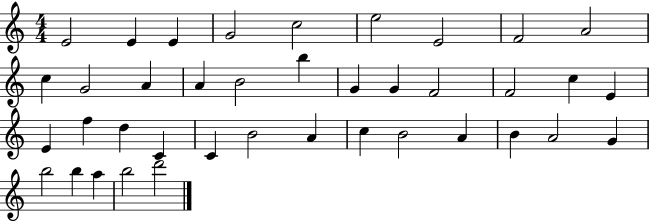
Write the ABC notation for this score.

X:1
T:
M:4/4
L:1/8
K:C
E4 E2 E2 | G4 c4 | e4 E4 | F4 A4 |
c2 G4 A2 | A2 B4 b2 | G2 G2 F4 | F4 c2 E2 |
E2 f2 d2 C2 | C2 B4 A2 | c2 B4 A2 | B2 A4 G2 |
b4 b2 a2 | b4 d'4 |]